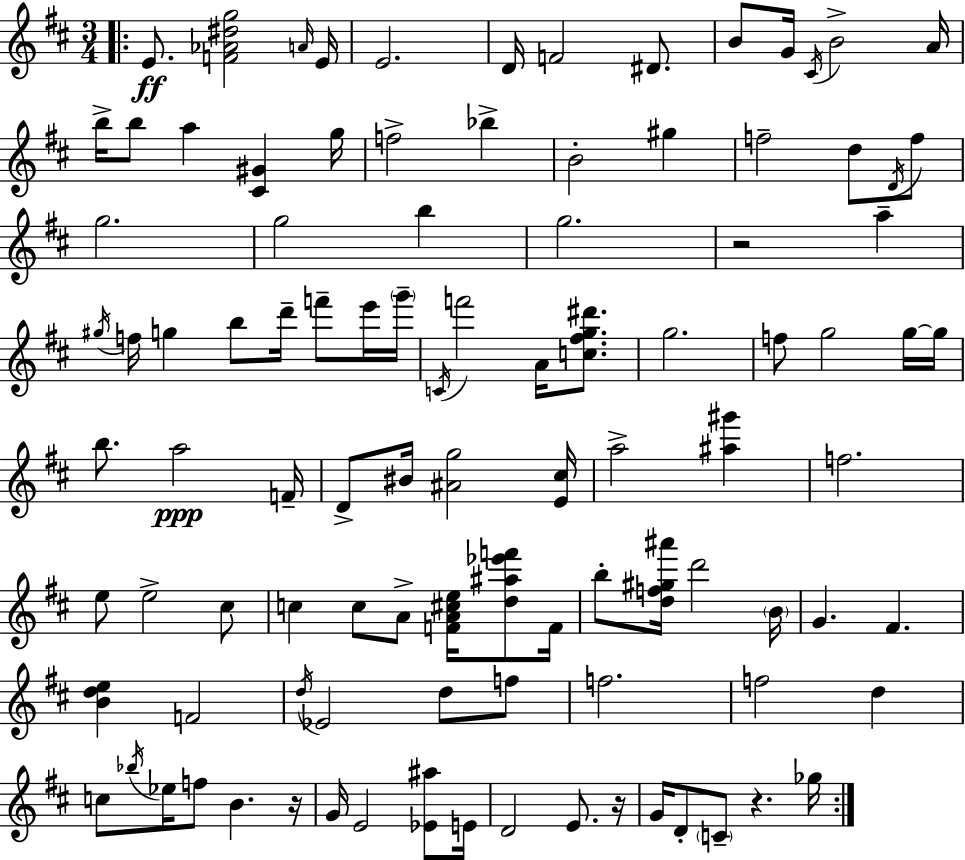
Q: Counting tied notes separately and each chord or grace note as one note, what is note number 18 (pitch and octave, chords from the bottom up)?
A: G5